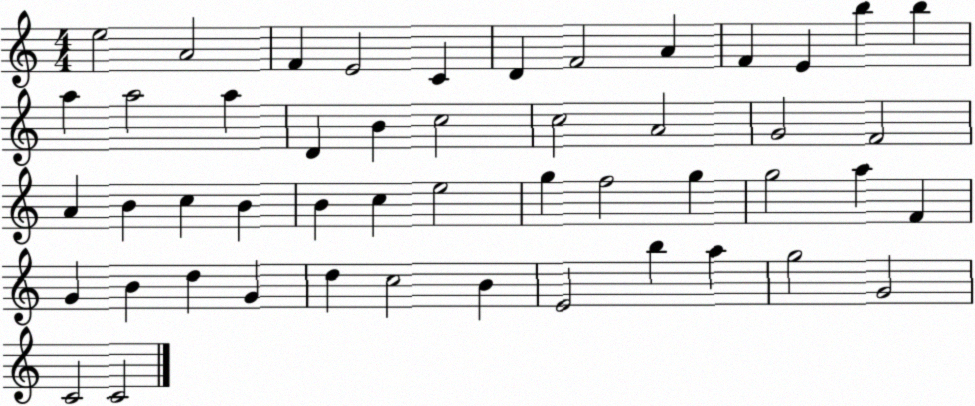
X:1
T:
M:4/4
L:1/8
K:C
e4 A4 | F2 E4 C2 | D2 F4 A2 | F2 E2 b2 b2 |
a2 a4 a2 | D2 B2 c4 | c4 A4 | G4 F4 |
A2 B2 c2 B2 | B2 c2 e4 | g2 f4 g2 | g4 a2 F2 |
G2 B2 d2 G2 | d2 c4 B2 | E4 b2 a2 | g4 G4 |
C4 C4 |]